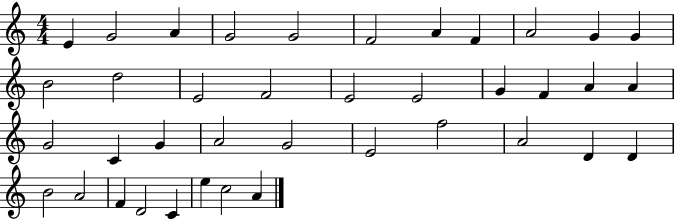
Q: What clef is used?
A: treble